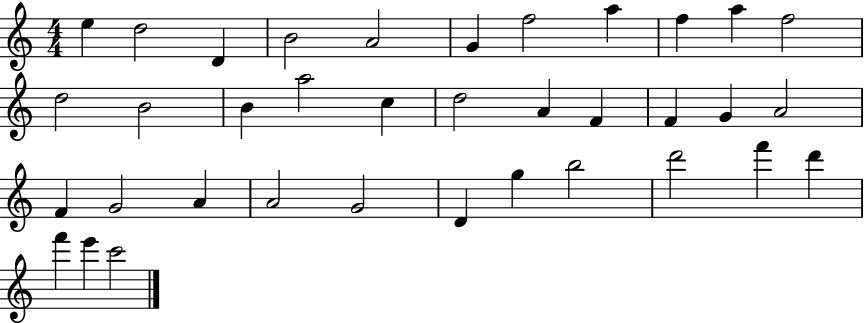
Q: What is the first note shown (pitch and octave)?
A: E5